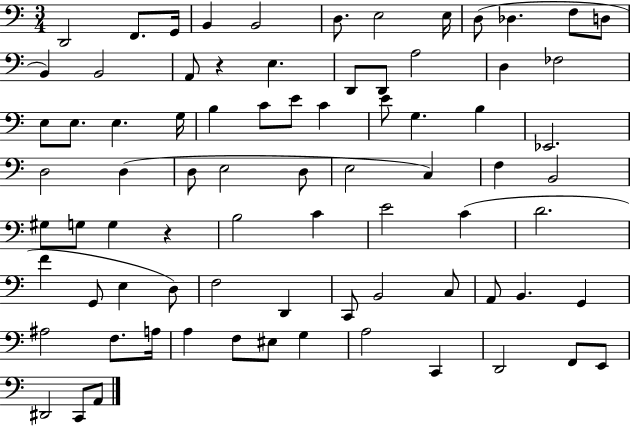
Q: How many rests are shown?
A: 2